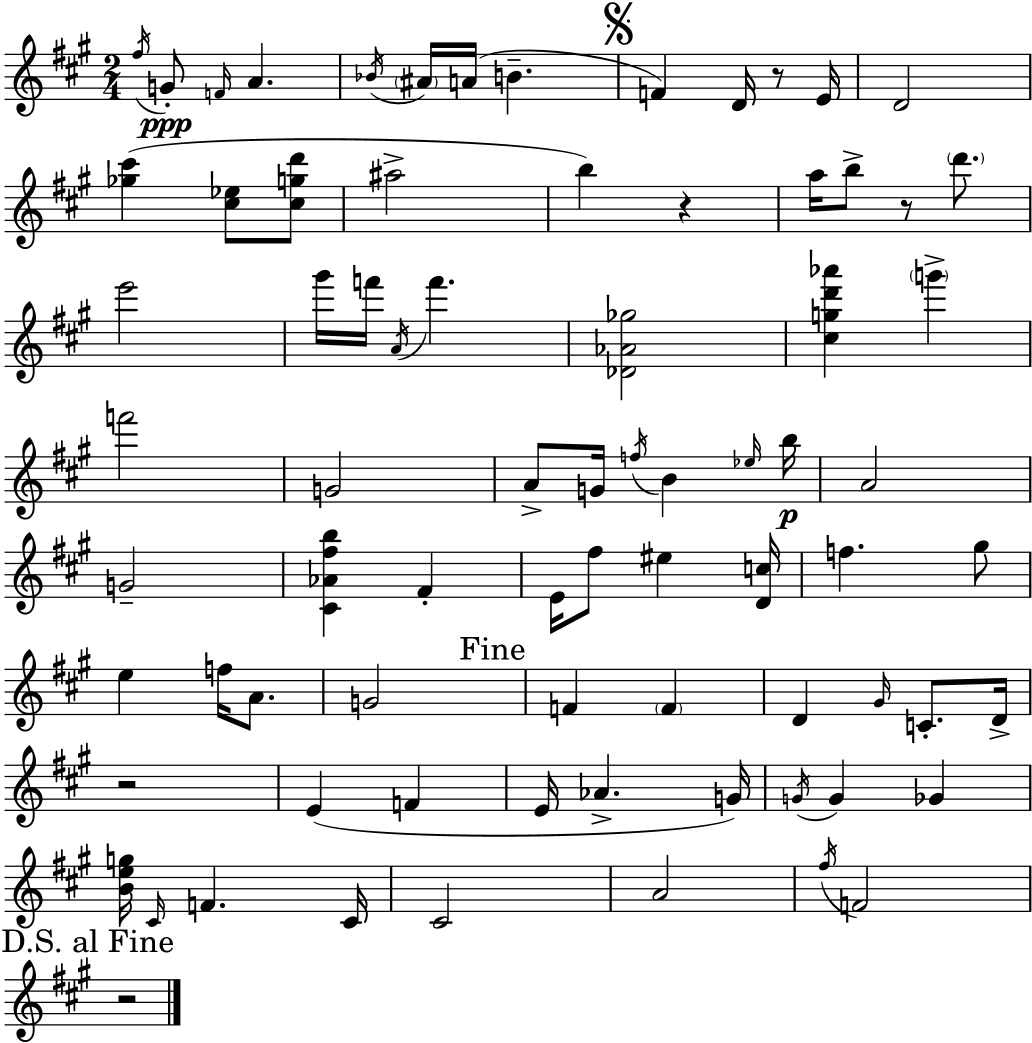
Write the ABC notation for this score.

X:1
T:
M:2/4
L:1/8
K:A
{/f/2} !ppp!.=G {=F/2} A3 | {/_B/2} ^A/2 (=A/2 !tenuto!=B3 !segno!| =F2) D/2 z E/2 | D4 |
([_gc']2 [c_e] [c=gd'] | !accent!^a4 | b2) z2 | a/2 !accent!b z d'3/2 |
e'4 | g'/2 =f'/2 {/A/2} =f'3 | [_D_A_g]4 | [c=gd'_a']2 !accent!=g'2 |
=f'4 | =G4 | !accent!A =G/2 {/=f/2} B2 {_e/2} !p!b/2 | A4 |
!tenuto!=G4 | [C_Afb]2 .F2 | E/2 f ^e2 [D=c]/2 | =f3 g |
e2 =f/2 A3/2 | =G4 "^Fine"| =F2 =F2 | D2 {G/2} .=C3/2 !accent!D/2 |
z4 | (E2 =F2 | E/2 !accent!_A3 =G/2) | {/=G/2} =G2 _G2 |
[Be=g]/2 {C/2} =F3 C/2 | C4 | A4 | {/f/2} =F4 |
z4 "^D.S. al Fine"|]